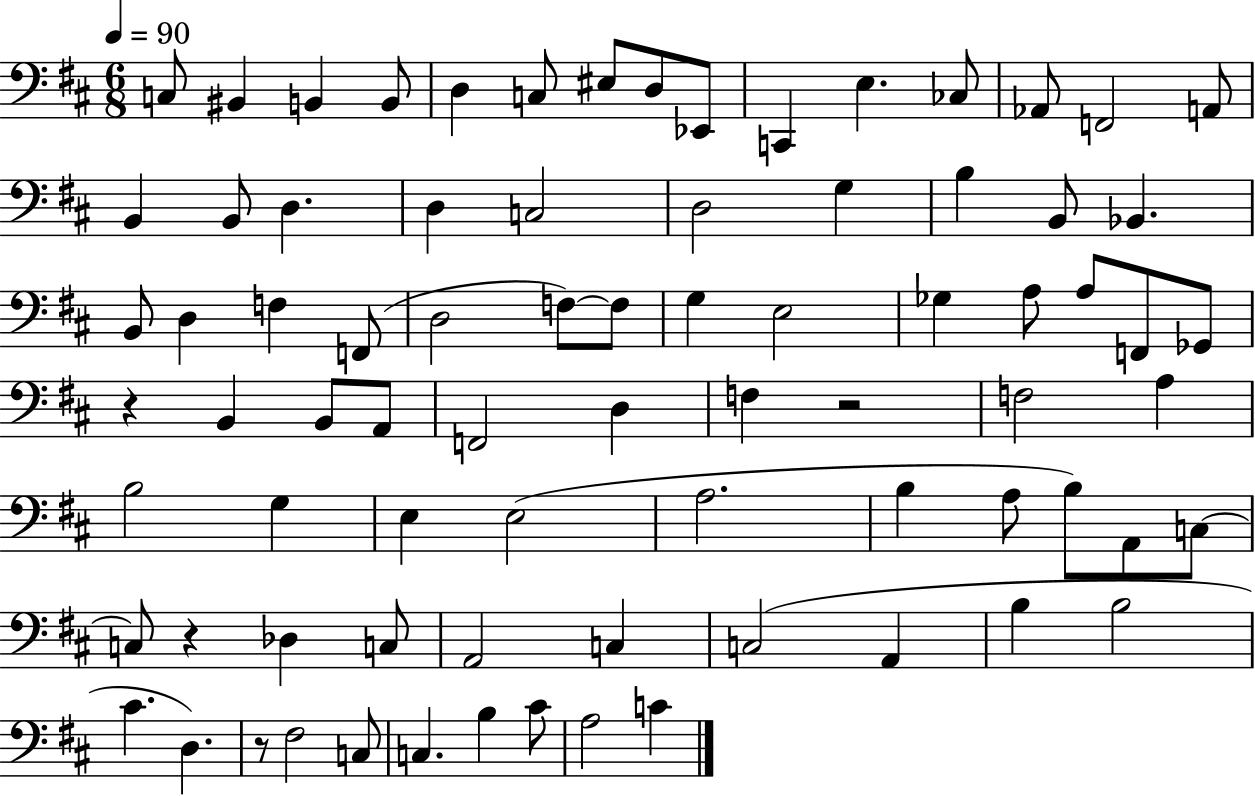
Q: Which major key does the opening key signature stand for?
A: D major